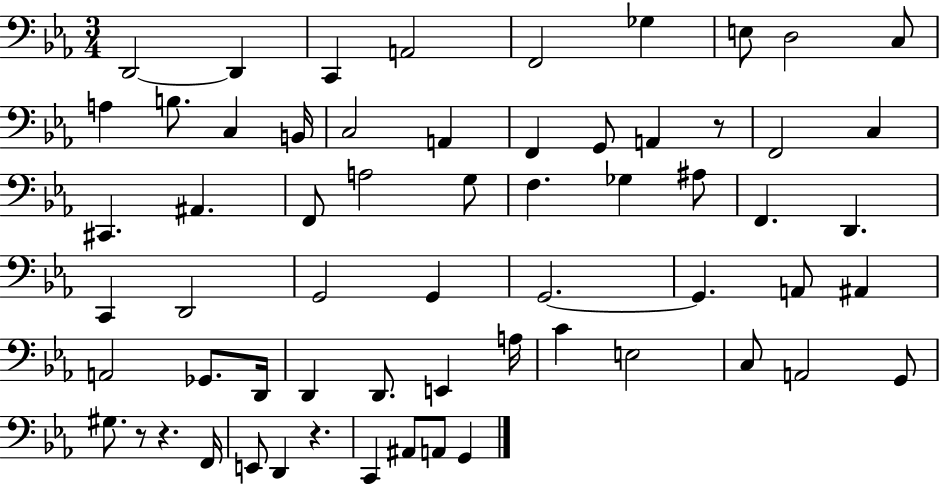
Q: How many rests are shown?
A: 4